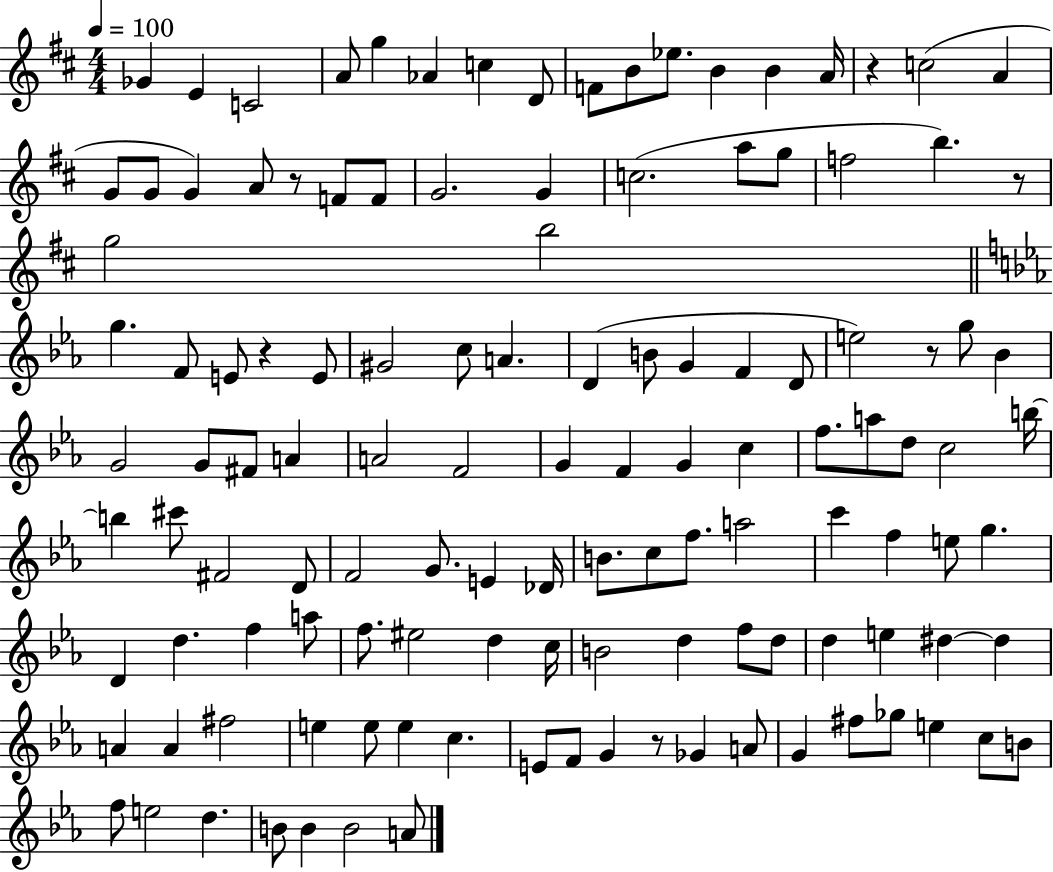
{
  \clef treble
  \numericTimeSignature
  \time 4/4
  \key d \major
  \tempo 4 = 100
  ges'4 e'4 c'2 | a'8 g''4 aes'4 c''4 d'8 | f'8 b'8 ees''8. b'4 b'4 a'16 | r4 c''2( a'4 | \break g'8 g'8 g'4) a'8 r8 f'8 f'8 | g'2. g'4 | c''2.( a''8 g''8 | f''2 b''4.) r8 | \break g''2 b''2 | \bar "||" \break \key ees \major g''4. f'8 e'8 r4 e'8 | gis'2 c''8 a'4. | d'4( b'8 g'4 f'4 d'8 | e''2) r8 g''8 bes'4 | \break g'2 g'8 fis'8 a'4 | a'2 f'2 | g'4 f'4 g'4 c''4 | f''8. a''8 d''8 c''2 b''16~ | \break b''4 cis'''8 fis'2 d'8 | f'2 g'8. e'4 des'16 | b'8. c''8 f''8. a''2 | c'''4 f''4 e''8 g''4. | \break d'4 d''4. f''4 a''8 | f''8. eis''2 d''4 c''16 | b'2 d''4 f''8 d''8 | d''4 e''4 dis''4~ dis''4 | \break a'4 a'4 fis''2 | e''4 e''8 e''4 c''4. | e'8 f'8 g'4 r8 ges'4 a'8 | g'4 fis''8 ges''8 e''4 c''8 b'8 | \break f''8 e''2 d''4. | b'8 b'4 b'2 a'8 | \bar "|."
}